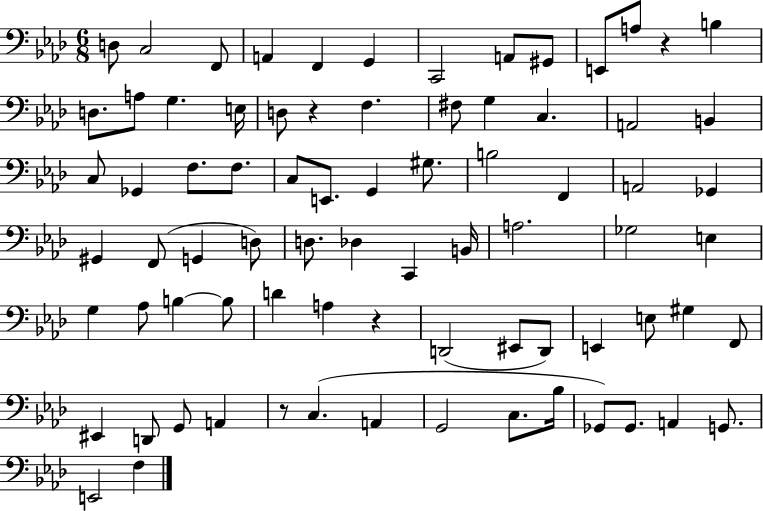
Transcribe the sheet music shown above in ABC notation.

X:1
T:
M:6/8
L:1/8
K:Ab clef=bass
=D, C,4 F,, | =A,,2 F,,2 G,,2 | C,,4 =A,, ^G,, | =E,, =A, z2 =B,2 |
=D,3/2 =A, G,3 =E,/2 | =D, z2 F,3 | ^F, G,2 C,3 | =A,,4 =B,,2 |
C, _G,,2 F,3/2 F,3/2 | C, =E,,3/2 G,,2 ^G,3/2 | =B,4 F,,2 | =A,,4 _G,,2 |
^G,,2 (F,, =G,,2 =D,) | =D,3/2 _D,2 C,,2 =B,,/2 | =A,6 | _G,4 =E,2 |
G,2 A, =B,2- =B, | =D2 =A,2 z2 | (=D,,4 ^E,, =D,,) | =E,,2 =E, ^G,2 F,, |
^E,,2 =D,, G,, =A,,2 | z (C,3 =A,,2 | G,,4 C,3/2 B,/2 | _G,,) _G,,3/2 =A,,2 =G,,3/2 |
=E,,4 F,2 |]